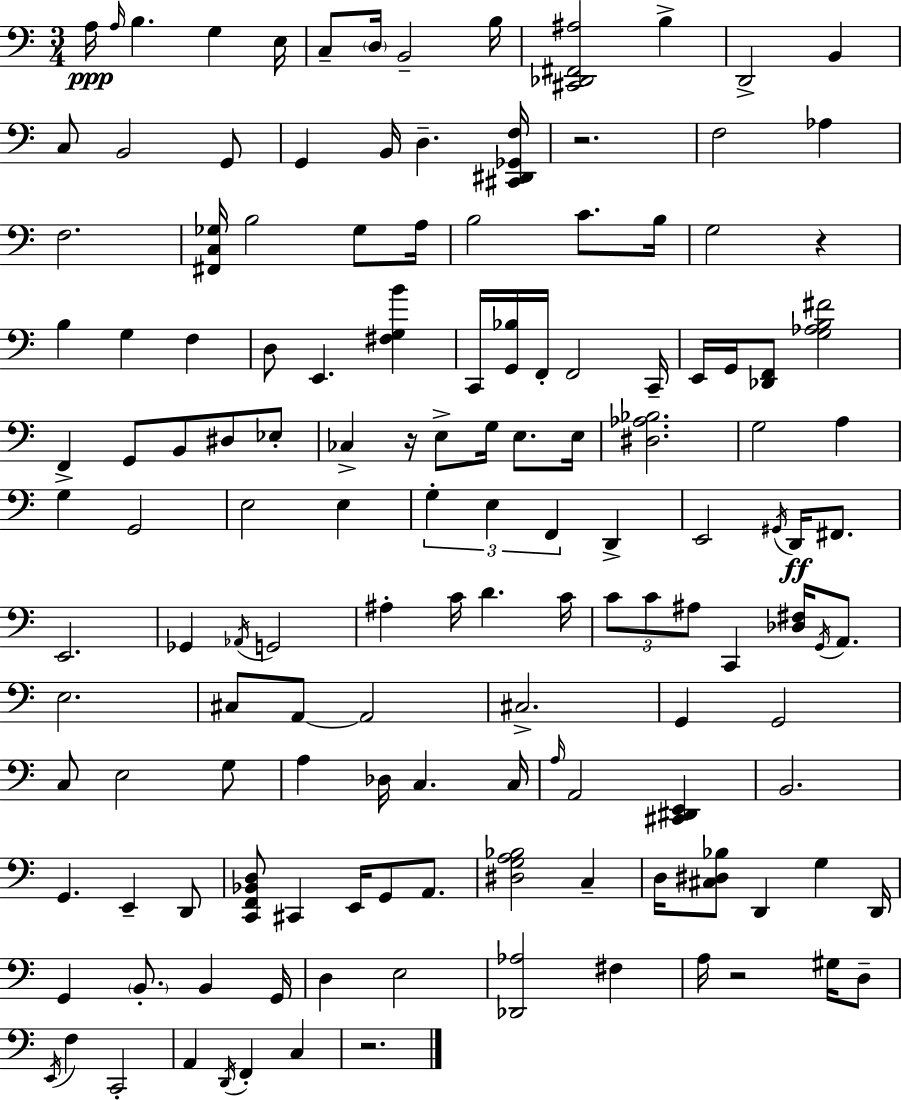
X:1
T:
M:3/4
L:1/8
K:Am clef=bass
!ppp!A,/2 {A,/2} B,3 G,2 E,/2 | !tenuto!C, D,/2 !tenuto!B,,4 B,/2 | [^C,,_D,,^F,,^A,]4 !accent!B,2 | !accent!D,,4 B,,2 |
C, B,,4 G,, | G,,2 B,,/2 !tenuto!D,3 [^C,,^D,,_G,,F,]/2 | z6 | F,4 _A,2 |
F,6 | [^F,,C,_G,]/2 B,4 _G, A,/2 | B,4 C3/2 B,/2 | G,4 z2 |
B,2 G,2 F,2 | D, E,,3 [^F,G,B]2 | C,,/2 [G,,_B,]/2 .F,,/2 F,,4 !tenuto!C,,/2 | E,,/2 G,,/2 [_D,,F,,] [G,_A,B,^F]4 |
!accent!F,,2 G,, B,, ^D, ._E, | !accent!_C,2 z/2 !accent!E, G,/2 E,3/2 E,/2 | [^D,_A,_B,]6 | G,4 A,2 |
G,2 G,,4 | E,4 E,2 | (3.G,2 E,2 F,,2 !accent!D,,2 | E,,4 {/^G,,/2} !ff!D,,/2 ^F,,3/2 |
E,,6 | _G,,2 {/_A,,/2} =G,,4 | .^A,2 C/2 D3 C/2 | (3C C ^A, C,,2 [_D,^F,]/2 {/G,,/2} =A,,3/2 |
E,6 | ^C, A,,- A,,4 | !accent!^C,6 | G,,2 G,,4 |
C, E,4 G, | A,2 _D,/2 C,3 C,/2 | {A,/2} A,,4 [^C,,^D,,E,,]2 | B,,6 |
G,,3 !tenuto!E,,2 D,, | [C,,F,,_B,,D,] ^C,,2 E,,/2 G,, A,,3/2 | [^D,G,A,_B,]4 !tenuto!C,2 | D,/2 [^C,^D,_B,] =D,,2 G,2 =D,,/2 |
G,,2 .B,,3/2 B,,2 G,,/2 | D,2 E,4 | [_D,,_A,]4 ^F,2 | A,/2 z4 ^G,/2 !tenuto!D, |
{/E,,/2} F,2 .C,,4 | A,,2 {/D,,/2} .F,,2 C,2 | z6 |]